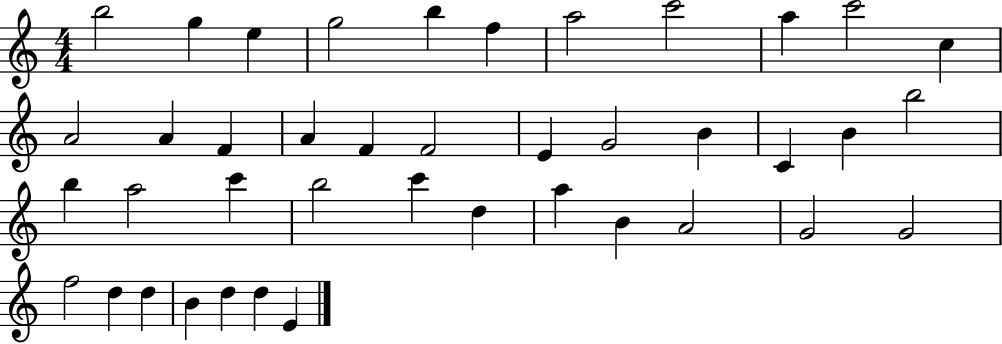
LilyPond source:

{
  \clef treble
  \numericTimeSignature
  \time 4/4
  \key c \major
  b''2 g''4 e''4 | g''2 b''4 f''4 | a''2 c'''2 | a''4 c'''2 c''4 | \break a'2 a'4 f'4 | a'4 f'4 f'2 | e'4 g'2 b'4 | c'4 b'4 b''2 | \break b''4 a''2 c'''4 | b''2 c'''4 d''4 | a''4 b'4 a'2 | g'2 g'2 | \break f''2 d''4 d''4 | b'4 d''4 d''4 e'4 | \bar "|."
}